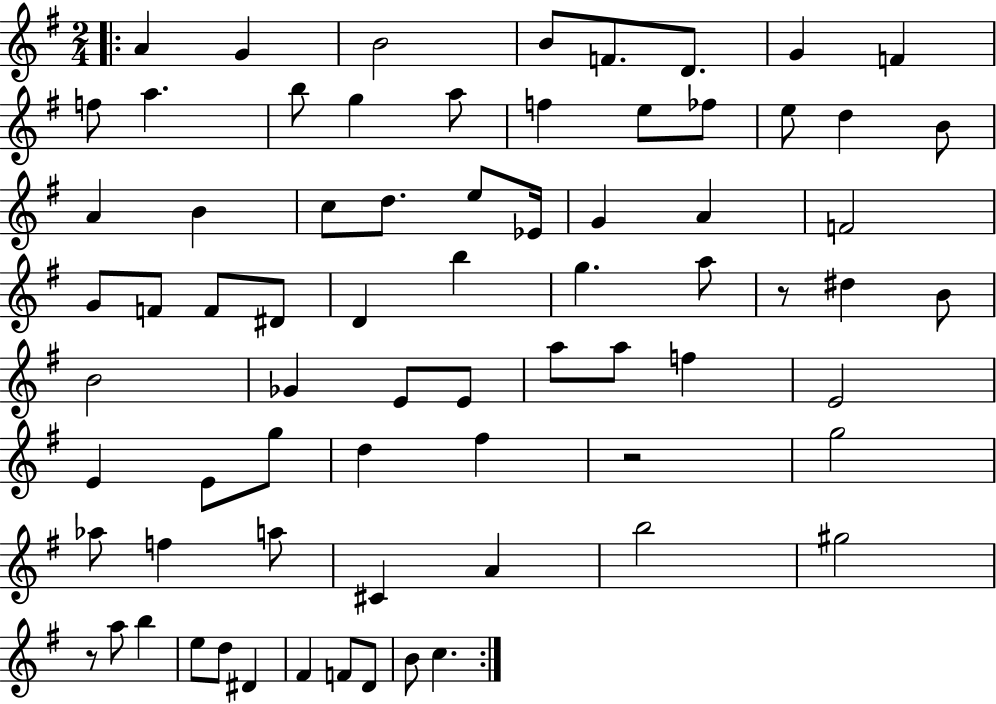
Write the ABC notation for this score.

X:1
T:
M:2/4
L:1/8
K:G
|: A2 G2 | B4 | B =F3/2 D3/2 | G2 =F2 |
=f a3 | b g2 a | =f2 e _f | e d2 B |
A2 B2 | c d3/2 e _E/2 | G2 A2 | =F4 |
G =F =F ^D | D2 b2 | g3 a | z ^d2 B |
B4 | _G2 E E | a a =f2 | E4 |
E2 E g | d2 f2 | z4 | g4 |
_a =f2 =a | ^C2 A2 | b4 | ^g4 |
z a b2 | e d ^D2 | F2 =F D | B c3 :|